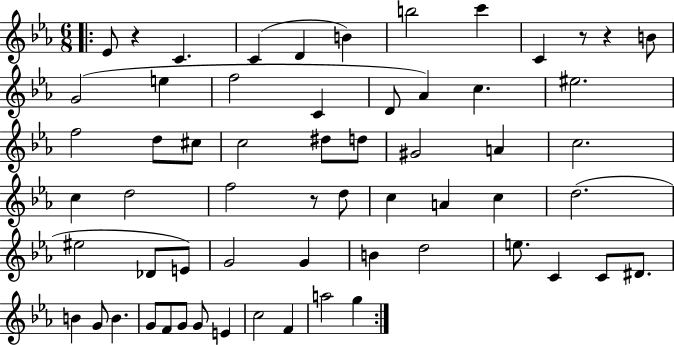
X:1
T:
M:6/8
L:1/8
K:Eb
|: E z2 C3 | (C2 D2 =B2) | =b4 c'2 | C2 z z2 =B |
(G4 =e2 | f4 C2 | D A2) c3 | ^e6 |
f4 d ^c | c4 ^d =d | ^G4 =A2 | c6 |
c2 d4 | f4 z d | c2 =A2 c2 | (d6 |
^e4 _D =E) | G4 G2 | =B2 d4 | =e3/2 C2 C ^D3/2 |
=B2 G =B3 | G F G G =E2 | c4 F2 | =a4 g2 :|